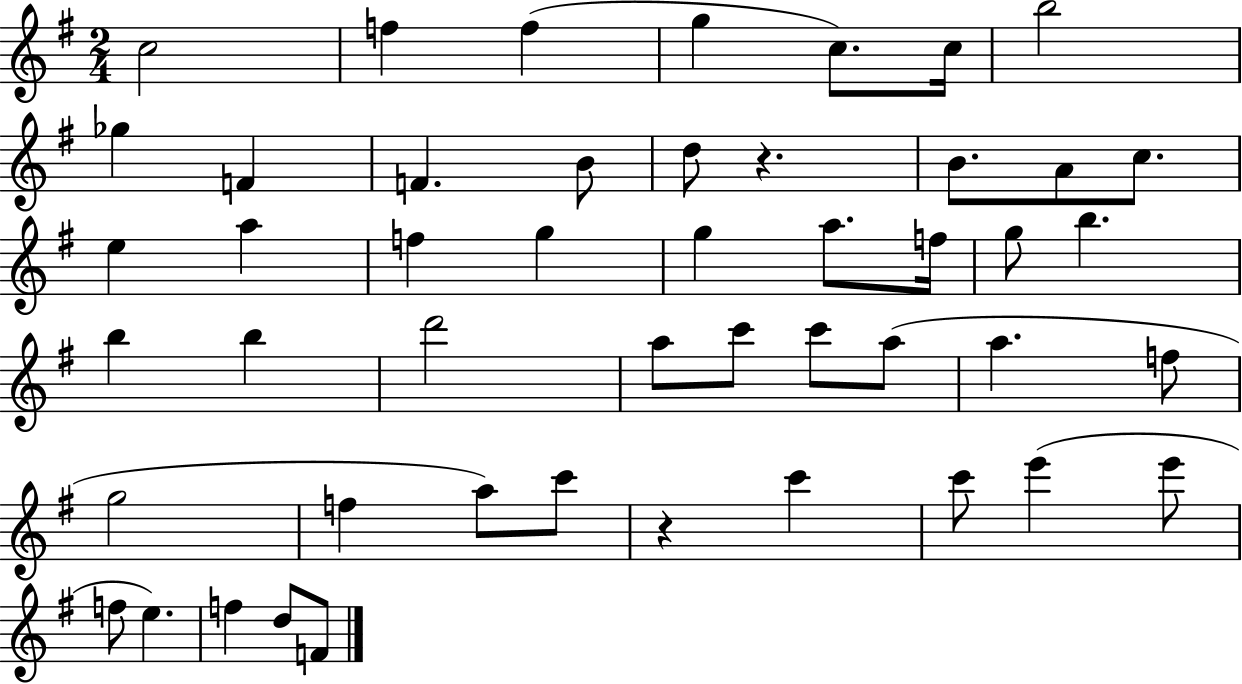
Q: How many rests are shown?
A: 2